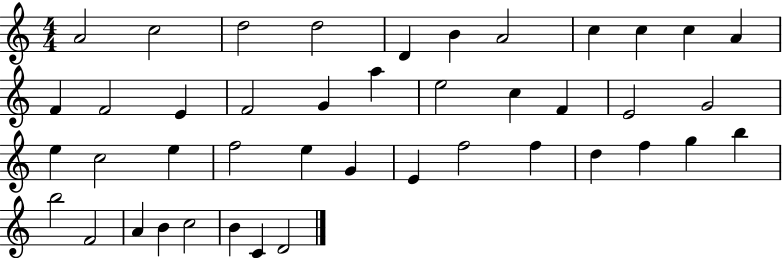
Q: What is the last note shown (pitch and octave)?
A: D4